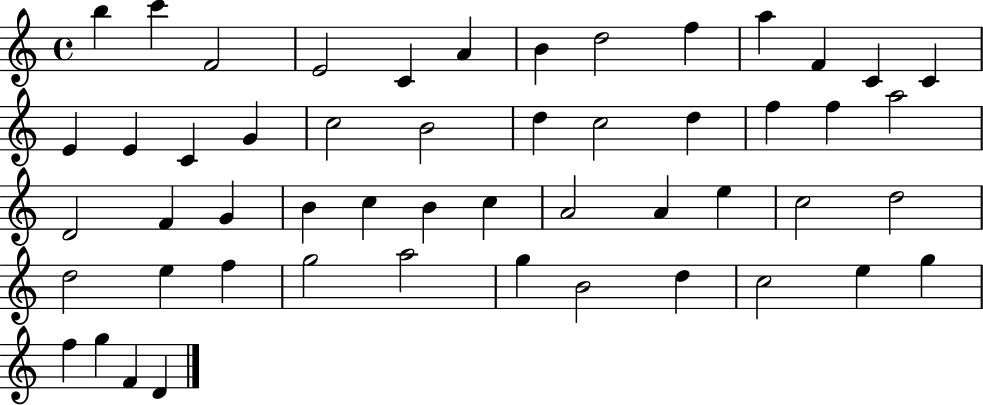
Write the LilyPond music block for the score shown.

{
  \clef treble
  \time 4/4
  \defaultTimeSignature
  \key c \major
  b''4 c'''4 f'2 | e'2 c'4 a'4 | b'4 d''2 f''4 | a''4 f'4 c'4 c'4 | \break e'4 e'4 c'4 g'4 | c''2 b'2 | d''4 c''2 d''4 | f''4 f''4 a''2 | \break d'2 f'4 g'4 | b'4 c''4 b'4 c''4 | a'2 a'4 e''4 | c''2 d''2 | \break d''2 e''4 f''4 | g''2 a''2 | g''4 b'2 d''4 | c''2 e''4 g''4 | \break f''4 g''4 f'4 d'4 | \bar "|."
}